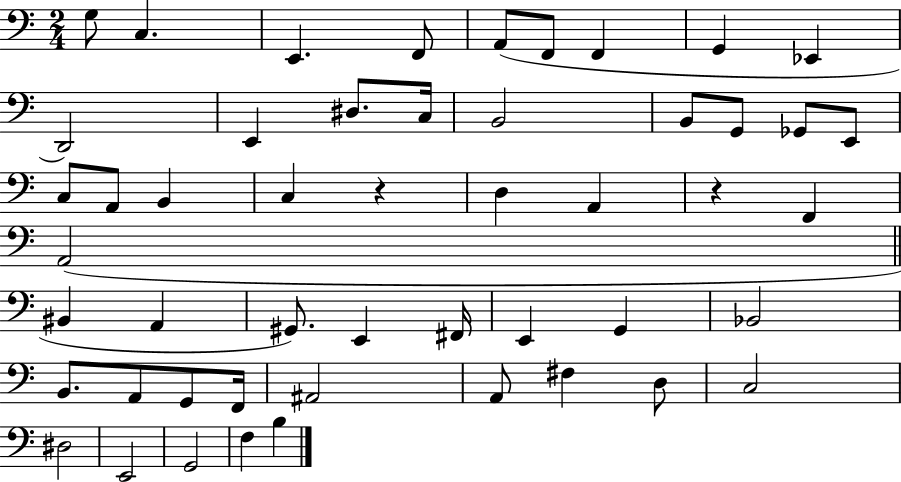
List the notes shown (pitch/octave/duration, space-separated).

G3/e C3/q. E2/q. F2/e A2/e F2/e F2/q G2/q Eb2/q D2/h E2/q D#3/e. C3/s B2/h B2/e G2/e Gb2/e E2/e C3/e A2/e B2/q C3/q R/q D3/q A2/q R/q F2/q A2/h B#2/q A2/q G#2/e. E2/q F#2/s E2/q G2/q Bb2/h B2/e. A2/e G2/e F2/s A#2/h A2/e F#3/q D3/e C3/h D#3/h E2/h G2/h F3/q B3/q